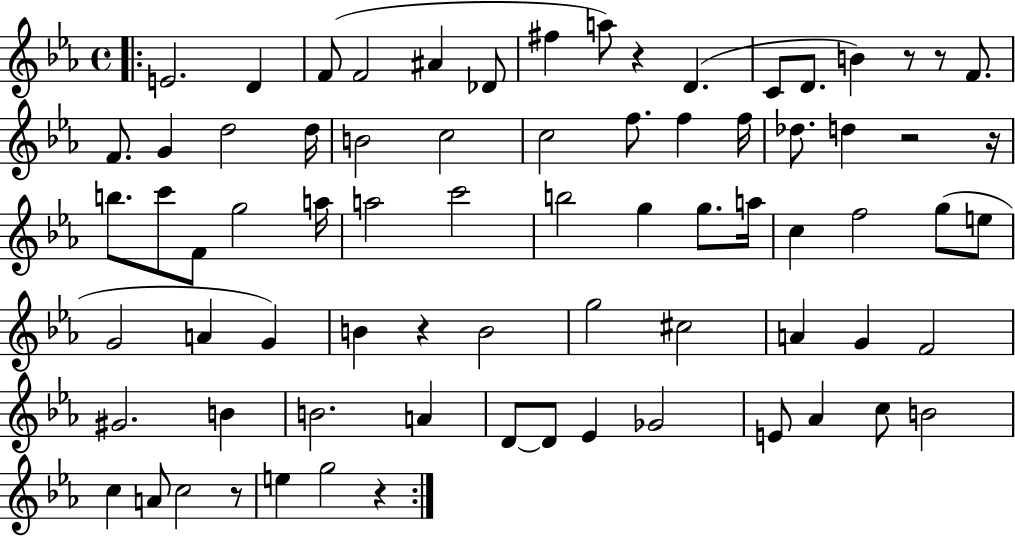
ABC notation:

X:1
T:
M:C
L:1/8
K:Eb
|: =E6 D2 | (F F4 ^A2 _D | ^f2 =a) z2 (D3 | C D3/2 =B2) z z F3/2 |
F3/2 G2 d4 d/2 | =B4 c4 | c4 f3/2 f2 f/2 | _d3/2 =d2 z4 z/2 |
=b3/2 c' F g4 =a/2 | =a4 c'4 | =b4 g2 g3/2 =a/2 | c2 f4 (g =e |
G4 =A2 G2) | =B2 z2 =B4 | g4 ^c4 | =A2 G2 F4 |
^G6 =B2 | =B6 =A2 | D- D E2 _G4 | =E A2 c =B4 |
c2 =A c4 z | =e2 g4 z2 :|